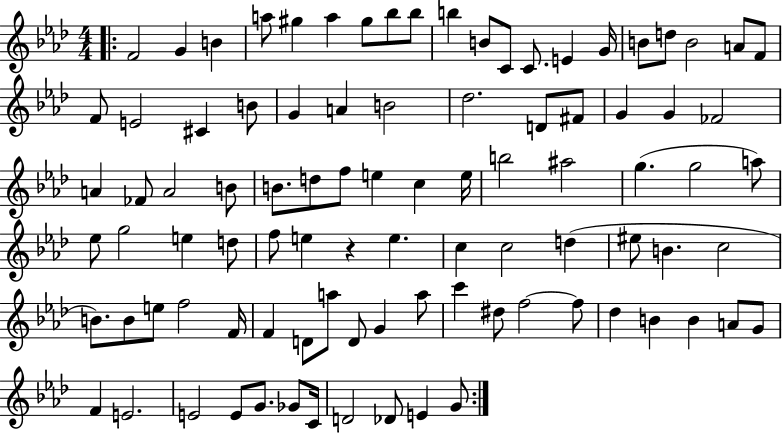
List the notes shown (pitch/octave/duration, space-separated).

F4/h G4/q B4/q A5/e G#5/q A5/q G#5/e Bb5/e Bb5/e B5/q B4/e C4/e C4/e. E4/q G4/s B4/e D5/e B4/h A4/e F4/e F4/e E4/h C#4/q B4/e G4/q A4/q B4/h Db5/h. D4/e F#4/e G4/q G4/q Fb4/h A4/q Fb4/e A4/h B4/e B4/e. D5/e F5/e E5/q C5/q E5/s B5/h A#5/h G5/q. G5/h A5/e Eb5/e G5/h E5/q D5/e F5/e E5/q R/q E5/q. C5/q C5/h D5/q E#5/e B4/q. C5/h B4/e. B4/e E5/e F5/h F4/s F4/q D4/e A5/e D4/e G4/q A5/e C6/q D#5/e F5/h F5/e Db5/q B4/q B4/q A4/e G4/e F4/q E4/h. E4/h E4/e G4/e. Gb4/e C4/s D4/h Db4/e E4/q G4/e